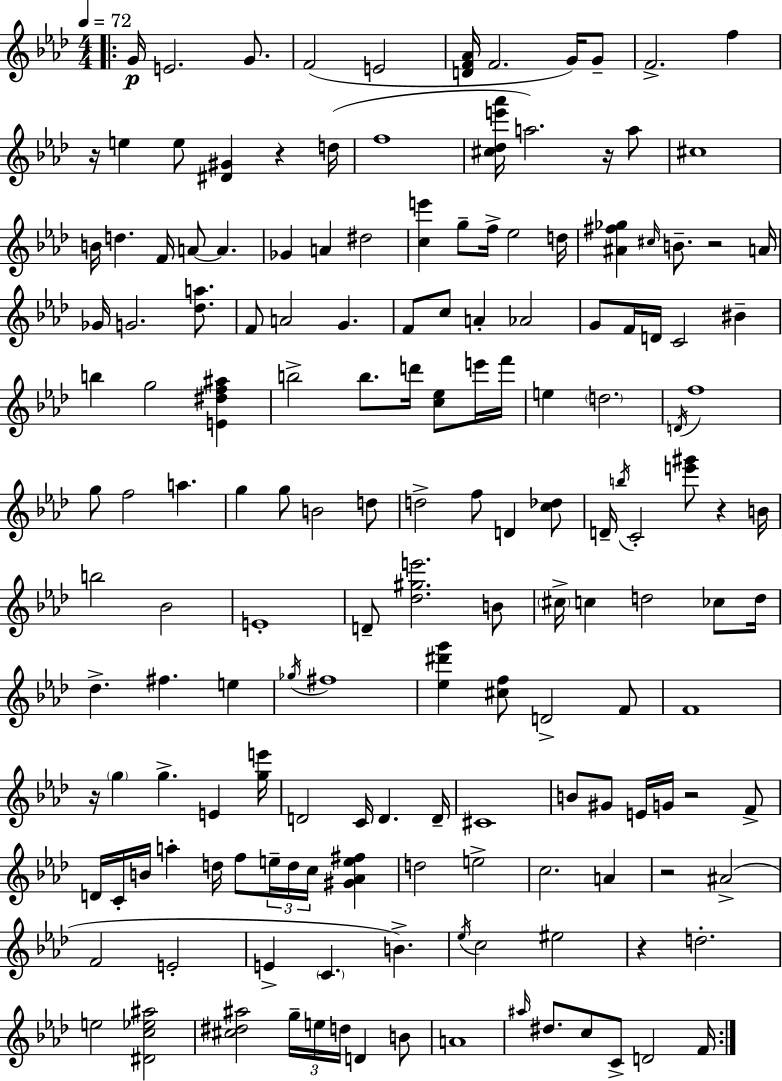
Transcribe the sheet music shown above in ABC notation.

X:1
T:
M:4/4
L:1/8
Q:1/4=72
K:Fm
|: !p!G/2 =E6 G3/2 | (F4 =E4 | [=DFA]/2 F6 G/2) !tenuto!G | !accent!F6 f2 |
z/2 =e2 =e [^D^G]2 z2 (=d/2 | f8 | [^cd=e'a']/2 =a6) z/2 =a | ^c8 |
=B/2 =d3 F/2 =A- =A3 | _G2 =A2 ^d4 | [c=e']2 !tenuto!g !accent!f/2 _e4 =d/2 | [^A^f_g]2 {^c/2} !tenuto!=B3/2 z4 =A/2 |
_G/2 =G6 [d=a]3/2 | F =A4 G3 | F c .=A2 _A4 | G F/2 =D/2 C4 !tenuto!^B2 |
=b2 g4 [=E^df^a]2 | !accent!=b4 =b3/2 =d'/2 [ce] =e'/2 f'/2 | =e2 =d6 | {/=D/2} f8 |
g f4 =a3 | g2 g =B4 =d | !accent!=d4 f =D2 [c_d] | !tenuto!=D/2 {/=b/2} .C4 [=e'^g'] z2 =B/2 |
=b4 _B4 | .=E8 | !tenuto!=D [_d^g=e']6 =B | !accent!^c/2 =c2 =d4 _c =d/2 |
!accent!d3 ^f3 =e2 | {/_g/2} ^f8 | [e^d'g']2 [^cf] !accent!=D4 F | F8 |
z/2 g2 !accent!g3 =E2 [g=e']/2 | =D4 C/2 =D3 !tenuto!=D/2 | ^C8 | =B ^G =E/2 =G/2 z4 !accent!F |
=D/2 .C/2 =B/2 .=a2 =d/2 f (3!tenuto!=e/2 =d/2 c/2 [^G_A=e^f]2 | =d4 !accent!=e4 | c6 =A2 | z4 (!accent!^A4 |
F4 .=E4 | !accent!=E2 C3 !accent!=B3) | {/e/2} c4 ^e4 | z2 .=d6 |
=e4 [^Dc_e^a]4 | [^c^d^a]4 (3!tenuto!g/2 =e/2 =d/2 =D2 =B | =A8 | {^a/2} ^d3/2 c !accent!C =D4 F/2 :|